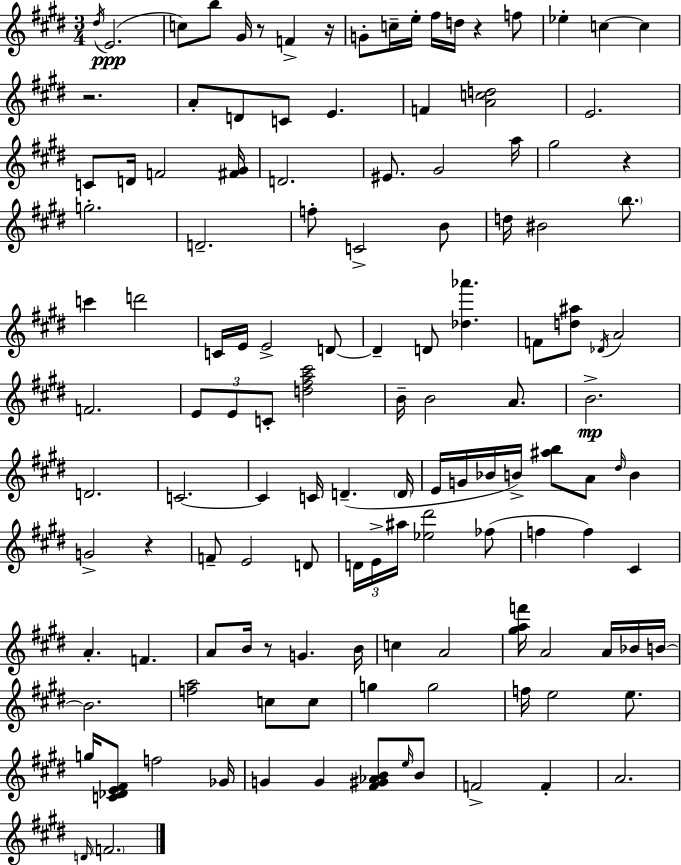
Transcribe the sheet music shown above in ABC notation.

X:1
T:
M:3/4
L:1/8
K:E
{/d/2} (!ppp!E6 | =c) b G/2 z !accent!=F2 z/2 | .=G !tenuto!=c/2 .e/2 f/2 =d/2 z2 =f | ._e2 =c2- =c2 |
z6 | .A =D =C E3 | =F2 [A=c=d]4 | E6 |
=C =D/2 =F4 [^FG]/2 | =D6 | ^E3/2 G4 a/2 | g4 z2 |
.=g6 | !tenuto!=D6 | .=f !accent!=C4 B | =d/2 ^B4 =b3/2 |
=c'2 =d'4 | =C/2 E/2 !accent!E4 =D- | !tenuto!=D2 =D [_d_a']3 | =F [=d^a] {/_D/2} =A4 |
=F6 | (3E E .=C [=dfa^c']4 | !tenuto!B/2 B4 A3/2 | !mp!!accent!B6 |
=D6 | =C6- | =C2 =C/2 (!tenuto!=D3 =D/2 | E/2 =G/2 _B/2 !accent!=B/2) [^a=b] =A {d/2} =B2 |
!accent!=G4 z2 | !tenuto!=F E4 =D | (3=D/2 !accent!E/2 ^a/2 [_e^d']4 (_f | =f2 =f2) C2 |
.A3 =F3 | A B/2 z =G3 B/2 | =c2 A4 | [ga=f']/2 A4 A/2 _B/2 =B/2- |
B6 | [=fa]4 =c =c | =g2 =g4 | =f/2 e4 e3/2 |
=g/2 [=C_DEF] =f4 _G/2 | =G2 =G2 [F^G_AB] {e/2} B | !accent!=F4 .=F2 | A6 |
{=D/2} =F6 |]